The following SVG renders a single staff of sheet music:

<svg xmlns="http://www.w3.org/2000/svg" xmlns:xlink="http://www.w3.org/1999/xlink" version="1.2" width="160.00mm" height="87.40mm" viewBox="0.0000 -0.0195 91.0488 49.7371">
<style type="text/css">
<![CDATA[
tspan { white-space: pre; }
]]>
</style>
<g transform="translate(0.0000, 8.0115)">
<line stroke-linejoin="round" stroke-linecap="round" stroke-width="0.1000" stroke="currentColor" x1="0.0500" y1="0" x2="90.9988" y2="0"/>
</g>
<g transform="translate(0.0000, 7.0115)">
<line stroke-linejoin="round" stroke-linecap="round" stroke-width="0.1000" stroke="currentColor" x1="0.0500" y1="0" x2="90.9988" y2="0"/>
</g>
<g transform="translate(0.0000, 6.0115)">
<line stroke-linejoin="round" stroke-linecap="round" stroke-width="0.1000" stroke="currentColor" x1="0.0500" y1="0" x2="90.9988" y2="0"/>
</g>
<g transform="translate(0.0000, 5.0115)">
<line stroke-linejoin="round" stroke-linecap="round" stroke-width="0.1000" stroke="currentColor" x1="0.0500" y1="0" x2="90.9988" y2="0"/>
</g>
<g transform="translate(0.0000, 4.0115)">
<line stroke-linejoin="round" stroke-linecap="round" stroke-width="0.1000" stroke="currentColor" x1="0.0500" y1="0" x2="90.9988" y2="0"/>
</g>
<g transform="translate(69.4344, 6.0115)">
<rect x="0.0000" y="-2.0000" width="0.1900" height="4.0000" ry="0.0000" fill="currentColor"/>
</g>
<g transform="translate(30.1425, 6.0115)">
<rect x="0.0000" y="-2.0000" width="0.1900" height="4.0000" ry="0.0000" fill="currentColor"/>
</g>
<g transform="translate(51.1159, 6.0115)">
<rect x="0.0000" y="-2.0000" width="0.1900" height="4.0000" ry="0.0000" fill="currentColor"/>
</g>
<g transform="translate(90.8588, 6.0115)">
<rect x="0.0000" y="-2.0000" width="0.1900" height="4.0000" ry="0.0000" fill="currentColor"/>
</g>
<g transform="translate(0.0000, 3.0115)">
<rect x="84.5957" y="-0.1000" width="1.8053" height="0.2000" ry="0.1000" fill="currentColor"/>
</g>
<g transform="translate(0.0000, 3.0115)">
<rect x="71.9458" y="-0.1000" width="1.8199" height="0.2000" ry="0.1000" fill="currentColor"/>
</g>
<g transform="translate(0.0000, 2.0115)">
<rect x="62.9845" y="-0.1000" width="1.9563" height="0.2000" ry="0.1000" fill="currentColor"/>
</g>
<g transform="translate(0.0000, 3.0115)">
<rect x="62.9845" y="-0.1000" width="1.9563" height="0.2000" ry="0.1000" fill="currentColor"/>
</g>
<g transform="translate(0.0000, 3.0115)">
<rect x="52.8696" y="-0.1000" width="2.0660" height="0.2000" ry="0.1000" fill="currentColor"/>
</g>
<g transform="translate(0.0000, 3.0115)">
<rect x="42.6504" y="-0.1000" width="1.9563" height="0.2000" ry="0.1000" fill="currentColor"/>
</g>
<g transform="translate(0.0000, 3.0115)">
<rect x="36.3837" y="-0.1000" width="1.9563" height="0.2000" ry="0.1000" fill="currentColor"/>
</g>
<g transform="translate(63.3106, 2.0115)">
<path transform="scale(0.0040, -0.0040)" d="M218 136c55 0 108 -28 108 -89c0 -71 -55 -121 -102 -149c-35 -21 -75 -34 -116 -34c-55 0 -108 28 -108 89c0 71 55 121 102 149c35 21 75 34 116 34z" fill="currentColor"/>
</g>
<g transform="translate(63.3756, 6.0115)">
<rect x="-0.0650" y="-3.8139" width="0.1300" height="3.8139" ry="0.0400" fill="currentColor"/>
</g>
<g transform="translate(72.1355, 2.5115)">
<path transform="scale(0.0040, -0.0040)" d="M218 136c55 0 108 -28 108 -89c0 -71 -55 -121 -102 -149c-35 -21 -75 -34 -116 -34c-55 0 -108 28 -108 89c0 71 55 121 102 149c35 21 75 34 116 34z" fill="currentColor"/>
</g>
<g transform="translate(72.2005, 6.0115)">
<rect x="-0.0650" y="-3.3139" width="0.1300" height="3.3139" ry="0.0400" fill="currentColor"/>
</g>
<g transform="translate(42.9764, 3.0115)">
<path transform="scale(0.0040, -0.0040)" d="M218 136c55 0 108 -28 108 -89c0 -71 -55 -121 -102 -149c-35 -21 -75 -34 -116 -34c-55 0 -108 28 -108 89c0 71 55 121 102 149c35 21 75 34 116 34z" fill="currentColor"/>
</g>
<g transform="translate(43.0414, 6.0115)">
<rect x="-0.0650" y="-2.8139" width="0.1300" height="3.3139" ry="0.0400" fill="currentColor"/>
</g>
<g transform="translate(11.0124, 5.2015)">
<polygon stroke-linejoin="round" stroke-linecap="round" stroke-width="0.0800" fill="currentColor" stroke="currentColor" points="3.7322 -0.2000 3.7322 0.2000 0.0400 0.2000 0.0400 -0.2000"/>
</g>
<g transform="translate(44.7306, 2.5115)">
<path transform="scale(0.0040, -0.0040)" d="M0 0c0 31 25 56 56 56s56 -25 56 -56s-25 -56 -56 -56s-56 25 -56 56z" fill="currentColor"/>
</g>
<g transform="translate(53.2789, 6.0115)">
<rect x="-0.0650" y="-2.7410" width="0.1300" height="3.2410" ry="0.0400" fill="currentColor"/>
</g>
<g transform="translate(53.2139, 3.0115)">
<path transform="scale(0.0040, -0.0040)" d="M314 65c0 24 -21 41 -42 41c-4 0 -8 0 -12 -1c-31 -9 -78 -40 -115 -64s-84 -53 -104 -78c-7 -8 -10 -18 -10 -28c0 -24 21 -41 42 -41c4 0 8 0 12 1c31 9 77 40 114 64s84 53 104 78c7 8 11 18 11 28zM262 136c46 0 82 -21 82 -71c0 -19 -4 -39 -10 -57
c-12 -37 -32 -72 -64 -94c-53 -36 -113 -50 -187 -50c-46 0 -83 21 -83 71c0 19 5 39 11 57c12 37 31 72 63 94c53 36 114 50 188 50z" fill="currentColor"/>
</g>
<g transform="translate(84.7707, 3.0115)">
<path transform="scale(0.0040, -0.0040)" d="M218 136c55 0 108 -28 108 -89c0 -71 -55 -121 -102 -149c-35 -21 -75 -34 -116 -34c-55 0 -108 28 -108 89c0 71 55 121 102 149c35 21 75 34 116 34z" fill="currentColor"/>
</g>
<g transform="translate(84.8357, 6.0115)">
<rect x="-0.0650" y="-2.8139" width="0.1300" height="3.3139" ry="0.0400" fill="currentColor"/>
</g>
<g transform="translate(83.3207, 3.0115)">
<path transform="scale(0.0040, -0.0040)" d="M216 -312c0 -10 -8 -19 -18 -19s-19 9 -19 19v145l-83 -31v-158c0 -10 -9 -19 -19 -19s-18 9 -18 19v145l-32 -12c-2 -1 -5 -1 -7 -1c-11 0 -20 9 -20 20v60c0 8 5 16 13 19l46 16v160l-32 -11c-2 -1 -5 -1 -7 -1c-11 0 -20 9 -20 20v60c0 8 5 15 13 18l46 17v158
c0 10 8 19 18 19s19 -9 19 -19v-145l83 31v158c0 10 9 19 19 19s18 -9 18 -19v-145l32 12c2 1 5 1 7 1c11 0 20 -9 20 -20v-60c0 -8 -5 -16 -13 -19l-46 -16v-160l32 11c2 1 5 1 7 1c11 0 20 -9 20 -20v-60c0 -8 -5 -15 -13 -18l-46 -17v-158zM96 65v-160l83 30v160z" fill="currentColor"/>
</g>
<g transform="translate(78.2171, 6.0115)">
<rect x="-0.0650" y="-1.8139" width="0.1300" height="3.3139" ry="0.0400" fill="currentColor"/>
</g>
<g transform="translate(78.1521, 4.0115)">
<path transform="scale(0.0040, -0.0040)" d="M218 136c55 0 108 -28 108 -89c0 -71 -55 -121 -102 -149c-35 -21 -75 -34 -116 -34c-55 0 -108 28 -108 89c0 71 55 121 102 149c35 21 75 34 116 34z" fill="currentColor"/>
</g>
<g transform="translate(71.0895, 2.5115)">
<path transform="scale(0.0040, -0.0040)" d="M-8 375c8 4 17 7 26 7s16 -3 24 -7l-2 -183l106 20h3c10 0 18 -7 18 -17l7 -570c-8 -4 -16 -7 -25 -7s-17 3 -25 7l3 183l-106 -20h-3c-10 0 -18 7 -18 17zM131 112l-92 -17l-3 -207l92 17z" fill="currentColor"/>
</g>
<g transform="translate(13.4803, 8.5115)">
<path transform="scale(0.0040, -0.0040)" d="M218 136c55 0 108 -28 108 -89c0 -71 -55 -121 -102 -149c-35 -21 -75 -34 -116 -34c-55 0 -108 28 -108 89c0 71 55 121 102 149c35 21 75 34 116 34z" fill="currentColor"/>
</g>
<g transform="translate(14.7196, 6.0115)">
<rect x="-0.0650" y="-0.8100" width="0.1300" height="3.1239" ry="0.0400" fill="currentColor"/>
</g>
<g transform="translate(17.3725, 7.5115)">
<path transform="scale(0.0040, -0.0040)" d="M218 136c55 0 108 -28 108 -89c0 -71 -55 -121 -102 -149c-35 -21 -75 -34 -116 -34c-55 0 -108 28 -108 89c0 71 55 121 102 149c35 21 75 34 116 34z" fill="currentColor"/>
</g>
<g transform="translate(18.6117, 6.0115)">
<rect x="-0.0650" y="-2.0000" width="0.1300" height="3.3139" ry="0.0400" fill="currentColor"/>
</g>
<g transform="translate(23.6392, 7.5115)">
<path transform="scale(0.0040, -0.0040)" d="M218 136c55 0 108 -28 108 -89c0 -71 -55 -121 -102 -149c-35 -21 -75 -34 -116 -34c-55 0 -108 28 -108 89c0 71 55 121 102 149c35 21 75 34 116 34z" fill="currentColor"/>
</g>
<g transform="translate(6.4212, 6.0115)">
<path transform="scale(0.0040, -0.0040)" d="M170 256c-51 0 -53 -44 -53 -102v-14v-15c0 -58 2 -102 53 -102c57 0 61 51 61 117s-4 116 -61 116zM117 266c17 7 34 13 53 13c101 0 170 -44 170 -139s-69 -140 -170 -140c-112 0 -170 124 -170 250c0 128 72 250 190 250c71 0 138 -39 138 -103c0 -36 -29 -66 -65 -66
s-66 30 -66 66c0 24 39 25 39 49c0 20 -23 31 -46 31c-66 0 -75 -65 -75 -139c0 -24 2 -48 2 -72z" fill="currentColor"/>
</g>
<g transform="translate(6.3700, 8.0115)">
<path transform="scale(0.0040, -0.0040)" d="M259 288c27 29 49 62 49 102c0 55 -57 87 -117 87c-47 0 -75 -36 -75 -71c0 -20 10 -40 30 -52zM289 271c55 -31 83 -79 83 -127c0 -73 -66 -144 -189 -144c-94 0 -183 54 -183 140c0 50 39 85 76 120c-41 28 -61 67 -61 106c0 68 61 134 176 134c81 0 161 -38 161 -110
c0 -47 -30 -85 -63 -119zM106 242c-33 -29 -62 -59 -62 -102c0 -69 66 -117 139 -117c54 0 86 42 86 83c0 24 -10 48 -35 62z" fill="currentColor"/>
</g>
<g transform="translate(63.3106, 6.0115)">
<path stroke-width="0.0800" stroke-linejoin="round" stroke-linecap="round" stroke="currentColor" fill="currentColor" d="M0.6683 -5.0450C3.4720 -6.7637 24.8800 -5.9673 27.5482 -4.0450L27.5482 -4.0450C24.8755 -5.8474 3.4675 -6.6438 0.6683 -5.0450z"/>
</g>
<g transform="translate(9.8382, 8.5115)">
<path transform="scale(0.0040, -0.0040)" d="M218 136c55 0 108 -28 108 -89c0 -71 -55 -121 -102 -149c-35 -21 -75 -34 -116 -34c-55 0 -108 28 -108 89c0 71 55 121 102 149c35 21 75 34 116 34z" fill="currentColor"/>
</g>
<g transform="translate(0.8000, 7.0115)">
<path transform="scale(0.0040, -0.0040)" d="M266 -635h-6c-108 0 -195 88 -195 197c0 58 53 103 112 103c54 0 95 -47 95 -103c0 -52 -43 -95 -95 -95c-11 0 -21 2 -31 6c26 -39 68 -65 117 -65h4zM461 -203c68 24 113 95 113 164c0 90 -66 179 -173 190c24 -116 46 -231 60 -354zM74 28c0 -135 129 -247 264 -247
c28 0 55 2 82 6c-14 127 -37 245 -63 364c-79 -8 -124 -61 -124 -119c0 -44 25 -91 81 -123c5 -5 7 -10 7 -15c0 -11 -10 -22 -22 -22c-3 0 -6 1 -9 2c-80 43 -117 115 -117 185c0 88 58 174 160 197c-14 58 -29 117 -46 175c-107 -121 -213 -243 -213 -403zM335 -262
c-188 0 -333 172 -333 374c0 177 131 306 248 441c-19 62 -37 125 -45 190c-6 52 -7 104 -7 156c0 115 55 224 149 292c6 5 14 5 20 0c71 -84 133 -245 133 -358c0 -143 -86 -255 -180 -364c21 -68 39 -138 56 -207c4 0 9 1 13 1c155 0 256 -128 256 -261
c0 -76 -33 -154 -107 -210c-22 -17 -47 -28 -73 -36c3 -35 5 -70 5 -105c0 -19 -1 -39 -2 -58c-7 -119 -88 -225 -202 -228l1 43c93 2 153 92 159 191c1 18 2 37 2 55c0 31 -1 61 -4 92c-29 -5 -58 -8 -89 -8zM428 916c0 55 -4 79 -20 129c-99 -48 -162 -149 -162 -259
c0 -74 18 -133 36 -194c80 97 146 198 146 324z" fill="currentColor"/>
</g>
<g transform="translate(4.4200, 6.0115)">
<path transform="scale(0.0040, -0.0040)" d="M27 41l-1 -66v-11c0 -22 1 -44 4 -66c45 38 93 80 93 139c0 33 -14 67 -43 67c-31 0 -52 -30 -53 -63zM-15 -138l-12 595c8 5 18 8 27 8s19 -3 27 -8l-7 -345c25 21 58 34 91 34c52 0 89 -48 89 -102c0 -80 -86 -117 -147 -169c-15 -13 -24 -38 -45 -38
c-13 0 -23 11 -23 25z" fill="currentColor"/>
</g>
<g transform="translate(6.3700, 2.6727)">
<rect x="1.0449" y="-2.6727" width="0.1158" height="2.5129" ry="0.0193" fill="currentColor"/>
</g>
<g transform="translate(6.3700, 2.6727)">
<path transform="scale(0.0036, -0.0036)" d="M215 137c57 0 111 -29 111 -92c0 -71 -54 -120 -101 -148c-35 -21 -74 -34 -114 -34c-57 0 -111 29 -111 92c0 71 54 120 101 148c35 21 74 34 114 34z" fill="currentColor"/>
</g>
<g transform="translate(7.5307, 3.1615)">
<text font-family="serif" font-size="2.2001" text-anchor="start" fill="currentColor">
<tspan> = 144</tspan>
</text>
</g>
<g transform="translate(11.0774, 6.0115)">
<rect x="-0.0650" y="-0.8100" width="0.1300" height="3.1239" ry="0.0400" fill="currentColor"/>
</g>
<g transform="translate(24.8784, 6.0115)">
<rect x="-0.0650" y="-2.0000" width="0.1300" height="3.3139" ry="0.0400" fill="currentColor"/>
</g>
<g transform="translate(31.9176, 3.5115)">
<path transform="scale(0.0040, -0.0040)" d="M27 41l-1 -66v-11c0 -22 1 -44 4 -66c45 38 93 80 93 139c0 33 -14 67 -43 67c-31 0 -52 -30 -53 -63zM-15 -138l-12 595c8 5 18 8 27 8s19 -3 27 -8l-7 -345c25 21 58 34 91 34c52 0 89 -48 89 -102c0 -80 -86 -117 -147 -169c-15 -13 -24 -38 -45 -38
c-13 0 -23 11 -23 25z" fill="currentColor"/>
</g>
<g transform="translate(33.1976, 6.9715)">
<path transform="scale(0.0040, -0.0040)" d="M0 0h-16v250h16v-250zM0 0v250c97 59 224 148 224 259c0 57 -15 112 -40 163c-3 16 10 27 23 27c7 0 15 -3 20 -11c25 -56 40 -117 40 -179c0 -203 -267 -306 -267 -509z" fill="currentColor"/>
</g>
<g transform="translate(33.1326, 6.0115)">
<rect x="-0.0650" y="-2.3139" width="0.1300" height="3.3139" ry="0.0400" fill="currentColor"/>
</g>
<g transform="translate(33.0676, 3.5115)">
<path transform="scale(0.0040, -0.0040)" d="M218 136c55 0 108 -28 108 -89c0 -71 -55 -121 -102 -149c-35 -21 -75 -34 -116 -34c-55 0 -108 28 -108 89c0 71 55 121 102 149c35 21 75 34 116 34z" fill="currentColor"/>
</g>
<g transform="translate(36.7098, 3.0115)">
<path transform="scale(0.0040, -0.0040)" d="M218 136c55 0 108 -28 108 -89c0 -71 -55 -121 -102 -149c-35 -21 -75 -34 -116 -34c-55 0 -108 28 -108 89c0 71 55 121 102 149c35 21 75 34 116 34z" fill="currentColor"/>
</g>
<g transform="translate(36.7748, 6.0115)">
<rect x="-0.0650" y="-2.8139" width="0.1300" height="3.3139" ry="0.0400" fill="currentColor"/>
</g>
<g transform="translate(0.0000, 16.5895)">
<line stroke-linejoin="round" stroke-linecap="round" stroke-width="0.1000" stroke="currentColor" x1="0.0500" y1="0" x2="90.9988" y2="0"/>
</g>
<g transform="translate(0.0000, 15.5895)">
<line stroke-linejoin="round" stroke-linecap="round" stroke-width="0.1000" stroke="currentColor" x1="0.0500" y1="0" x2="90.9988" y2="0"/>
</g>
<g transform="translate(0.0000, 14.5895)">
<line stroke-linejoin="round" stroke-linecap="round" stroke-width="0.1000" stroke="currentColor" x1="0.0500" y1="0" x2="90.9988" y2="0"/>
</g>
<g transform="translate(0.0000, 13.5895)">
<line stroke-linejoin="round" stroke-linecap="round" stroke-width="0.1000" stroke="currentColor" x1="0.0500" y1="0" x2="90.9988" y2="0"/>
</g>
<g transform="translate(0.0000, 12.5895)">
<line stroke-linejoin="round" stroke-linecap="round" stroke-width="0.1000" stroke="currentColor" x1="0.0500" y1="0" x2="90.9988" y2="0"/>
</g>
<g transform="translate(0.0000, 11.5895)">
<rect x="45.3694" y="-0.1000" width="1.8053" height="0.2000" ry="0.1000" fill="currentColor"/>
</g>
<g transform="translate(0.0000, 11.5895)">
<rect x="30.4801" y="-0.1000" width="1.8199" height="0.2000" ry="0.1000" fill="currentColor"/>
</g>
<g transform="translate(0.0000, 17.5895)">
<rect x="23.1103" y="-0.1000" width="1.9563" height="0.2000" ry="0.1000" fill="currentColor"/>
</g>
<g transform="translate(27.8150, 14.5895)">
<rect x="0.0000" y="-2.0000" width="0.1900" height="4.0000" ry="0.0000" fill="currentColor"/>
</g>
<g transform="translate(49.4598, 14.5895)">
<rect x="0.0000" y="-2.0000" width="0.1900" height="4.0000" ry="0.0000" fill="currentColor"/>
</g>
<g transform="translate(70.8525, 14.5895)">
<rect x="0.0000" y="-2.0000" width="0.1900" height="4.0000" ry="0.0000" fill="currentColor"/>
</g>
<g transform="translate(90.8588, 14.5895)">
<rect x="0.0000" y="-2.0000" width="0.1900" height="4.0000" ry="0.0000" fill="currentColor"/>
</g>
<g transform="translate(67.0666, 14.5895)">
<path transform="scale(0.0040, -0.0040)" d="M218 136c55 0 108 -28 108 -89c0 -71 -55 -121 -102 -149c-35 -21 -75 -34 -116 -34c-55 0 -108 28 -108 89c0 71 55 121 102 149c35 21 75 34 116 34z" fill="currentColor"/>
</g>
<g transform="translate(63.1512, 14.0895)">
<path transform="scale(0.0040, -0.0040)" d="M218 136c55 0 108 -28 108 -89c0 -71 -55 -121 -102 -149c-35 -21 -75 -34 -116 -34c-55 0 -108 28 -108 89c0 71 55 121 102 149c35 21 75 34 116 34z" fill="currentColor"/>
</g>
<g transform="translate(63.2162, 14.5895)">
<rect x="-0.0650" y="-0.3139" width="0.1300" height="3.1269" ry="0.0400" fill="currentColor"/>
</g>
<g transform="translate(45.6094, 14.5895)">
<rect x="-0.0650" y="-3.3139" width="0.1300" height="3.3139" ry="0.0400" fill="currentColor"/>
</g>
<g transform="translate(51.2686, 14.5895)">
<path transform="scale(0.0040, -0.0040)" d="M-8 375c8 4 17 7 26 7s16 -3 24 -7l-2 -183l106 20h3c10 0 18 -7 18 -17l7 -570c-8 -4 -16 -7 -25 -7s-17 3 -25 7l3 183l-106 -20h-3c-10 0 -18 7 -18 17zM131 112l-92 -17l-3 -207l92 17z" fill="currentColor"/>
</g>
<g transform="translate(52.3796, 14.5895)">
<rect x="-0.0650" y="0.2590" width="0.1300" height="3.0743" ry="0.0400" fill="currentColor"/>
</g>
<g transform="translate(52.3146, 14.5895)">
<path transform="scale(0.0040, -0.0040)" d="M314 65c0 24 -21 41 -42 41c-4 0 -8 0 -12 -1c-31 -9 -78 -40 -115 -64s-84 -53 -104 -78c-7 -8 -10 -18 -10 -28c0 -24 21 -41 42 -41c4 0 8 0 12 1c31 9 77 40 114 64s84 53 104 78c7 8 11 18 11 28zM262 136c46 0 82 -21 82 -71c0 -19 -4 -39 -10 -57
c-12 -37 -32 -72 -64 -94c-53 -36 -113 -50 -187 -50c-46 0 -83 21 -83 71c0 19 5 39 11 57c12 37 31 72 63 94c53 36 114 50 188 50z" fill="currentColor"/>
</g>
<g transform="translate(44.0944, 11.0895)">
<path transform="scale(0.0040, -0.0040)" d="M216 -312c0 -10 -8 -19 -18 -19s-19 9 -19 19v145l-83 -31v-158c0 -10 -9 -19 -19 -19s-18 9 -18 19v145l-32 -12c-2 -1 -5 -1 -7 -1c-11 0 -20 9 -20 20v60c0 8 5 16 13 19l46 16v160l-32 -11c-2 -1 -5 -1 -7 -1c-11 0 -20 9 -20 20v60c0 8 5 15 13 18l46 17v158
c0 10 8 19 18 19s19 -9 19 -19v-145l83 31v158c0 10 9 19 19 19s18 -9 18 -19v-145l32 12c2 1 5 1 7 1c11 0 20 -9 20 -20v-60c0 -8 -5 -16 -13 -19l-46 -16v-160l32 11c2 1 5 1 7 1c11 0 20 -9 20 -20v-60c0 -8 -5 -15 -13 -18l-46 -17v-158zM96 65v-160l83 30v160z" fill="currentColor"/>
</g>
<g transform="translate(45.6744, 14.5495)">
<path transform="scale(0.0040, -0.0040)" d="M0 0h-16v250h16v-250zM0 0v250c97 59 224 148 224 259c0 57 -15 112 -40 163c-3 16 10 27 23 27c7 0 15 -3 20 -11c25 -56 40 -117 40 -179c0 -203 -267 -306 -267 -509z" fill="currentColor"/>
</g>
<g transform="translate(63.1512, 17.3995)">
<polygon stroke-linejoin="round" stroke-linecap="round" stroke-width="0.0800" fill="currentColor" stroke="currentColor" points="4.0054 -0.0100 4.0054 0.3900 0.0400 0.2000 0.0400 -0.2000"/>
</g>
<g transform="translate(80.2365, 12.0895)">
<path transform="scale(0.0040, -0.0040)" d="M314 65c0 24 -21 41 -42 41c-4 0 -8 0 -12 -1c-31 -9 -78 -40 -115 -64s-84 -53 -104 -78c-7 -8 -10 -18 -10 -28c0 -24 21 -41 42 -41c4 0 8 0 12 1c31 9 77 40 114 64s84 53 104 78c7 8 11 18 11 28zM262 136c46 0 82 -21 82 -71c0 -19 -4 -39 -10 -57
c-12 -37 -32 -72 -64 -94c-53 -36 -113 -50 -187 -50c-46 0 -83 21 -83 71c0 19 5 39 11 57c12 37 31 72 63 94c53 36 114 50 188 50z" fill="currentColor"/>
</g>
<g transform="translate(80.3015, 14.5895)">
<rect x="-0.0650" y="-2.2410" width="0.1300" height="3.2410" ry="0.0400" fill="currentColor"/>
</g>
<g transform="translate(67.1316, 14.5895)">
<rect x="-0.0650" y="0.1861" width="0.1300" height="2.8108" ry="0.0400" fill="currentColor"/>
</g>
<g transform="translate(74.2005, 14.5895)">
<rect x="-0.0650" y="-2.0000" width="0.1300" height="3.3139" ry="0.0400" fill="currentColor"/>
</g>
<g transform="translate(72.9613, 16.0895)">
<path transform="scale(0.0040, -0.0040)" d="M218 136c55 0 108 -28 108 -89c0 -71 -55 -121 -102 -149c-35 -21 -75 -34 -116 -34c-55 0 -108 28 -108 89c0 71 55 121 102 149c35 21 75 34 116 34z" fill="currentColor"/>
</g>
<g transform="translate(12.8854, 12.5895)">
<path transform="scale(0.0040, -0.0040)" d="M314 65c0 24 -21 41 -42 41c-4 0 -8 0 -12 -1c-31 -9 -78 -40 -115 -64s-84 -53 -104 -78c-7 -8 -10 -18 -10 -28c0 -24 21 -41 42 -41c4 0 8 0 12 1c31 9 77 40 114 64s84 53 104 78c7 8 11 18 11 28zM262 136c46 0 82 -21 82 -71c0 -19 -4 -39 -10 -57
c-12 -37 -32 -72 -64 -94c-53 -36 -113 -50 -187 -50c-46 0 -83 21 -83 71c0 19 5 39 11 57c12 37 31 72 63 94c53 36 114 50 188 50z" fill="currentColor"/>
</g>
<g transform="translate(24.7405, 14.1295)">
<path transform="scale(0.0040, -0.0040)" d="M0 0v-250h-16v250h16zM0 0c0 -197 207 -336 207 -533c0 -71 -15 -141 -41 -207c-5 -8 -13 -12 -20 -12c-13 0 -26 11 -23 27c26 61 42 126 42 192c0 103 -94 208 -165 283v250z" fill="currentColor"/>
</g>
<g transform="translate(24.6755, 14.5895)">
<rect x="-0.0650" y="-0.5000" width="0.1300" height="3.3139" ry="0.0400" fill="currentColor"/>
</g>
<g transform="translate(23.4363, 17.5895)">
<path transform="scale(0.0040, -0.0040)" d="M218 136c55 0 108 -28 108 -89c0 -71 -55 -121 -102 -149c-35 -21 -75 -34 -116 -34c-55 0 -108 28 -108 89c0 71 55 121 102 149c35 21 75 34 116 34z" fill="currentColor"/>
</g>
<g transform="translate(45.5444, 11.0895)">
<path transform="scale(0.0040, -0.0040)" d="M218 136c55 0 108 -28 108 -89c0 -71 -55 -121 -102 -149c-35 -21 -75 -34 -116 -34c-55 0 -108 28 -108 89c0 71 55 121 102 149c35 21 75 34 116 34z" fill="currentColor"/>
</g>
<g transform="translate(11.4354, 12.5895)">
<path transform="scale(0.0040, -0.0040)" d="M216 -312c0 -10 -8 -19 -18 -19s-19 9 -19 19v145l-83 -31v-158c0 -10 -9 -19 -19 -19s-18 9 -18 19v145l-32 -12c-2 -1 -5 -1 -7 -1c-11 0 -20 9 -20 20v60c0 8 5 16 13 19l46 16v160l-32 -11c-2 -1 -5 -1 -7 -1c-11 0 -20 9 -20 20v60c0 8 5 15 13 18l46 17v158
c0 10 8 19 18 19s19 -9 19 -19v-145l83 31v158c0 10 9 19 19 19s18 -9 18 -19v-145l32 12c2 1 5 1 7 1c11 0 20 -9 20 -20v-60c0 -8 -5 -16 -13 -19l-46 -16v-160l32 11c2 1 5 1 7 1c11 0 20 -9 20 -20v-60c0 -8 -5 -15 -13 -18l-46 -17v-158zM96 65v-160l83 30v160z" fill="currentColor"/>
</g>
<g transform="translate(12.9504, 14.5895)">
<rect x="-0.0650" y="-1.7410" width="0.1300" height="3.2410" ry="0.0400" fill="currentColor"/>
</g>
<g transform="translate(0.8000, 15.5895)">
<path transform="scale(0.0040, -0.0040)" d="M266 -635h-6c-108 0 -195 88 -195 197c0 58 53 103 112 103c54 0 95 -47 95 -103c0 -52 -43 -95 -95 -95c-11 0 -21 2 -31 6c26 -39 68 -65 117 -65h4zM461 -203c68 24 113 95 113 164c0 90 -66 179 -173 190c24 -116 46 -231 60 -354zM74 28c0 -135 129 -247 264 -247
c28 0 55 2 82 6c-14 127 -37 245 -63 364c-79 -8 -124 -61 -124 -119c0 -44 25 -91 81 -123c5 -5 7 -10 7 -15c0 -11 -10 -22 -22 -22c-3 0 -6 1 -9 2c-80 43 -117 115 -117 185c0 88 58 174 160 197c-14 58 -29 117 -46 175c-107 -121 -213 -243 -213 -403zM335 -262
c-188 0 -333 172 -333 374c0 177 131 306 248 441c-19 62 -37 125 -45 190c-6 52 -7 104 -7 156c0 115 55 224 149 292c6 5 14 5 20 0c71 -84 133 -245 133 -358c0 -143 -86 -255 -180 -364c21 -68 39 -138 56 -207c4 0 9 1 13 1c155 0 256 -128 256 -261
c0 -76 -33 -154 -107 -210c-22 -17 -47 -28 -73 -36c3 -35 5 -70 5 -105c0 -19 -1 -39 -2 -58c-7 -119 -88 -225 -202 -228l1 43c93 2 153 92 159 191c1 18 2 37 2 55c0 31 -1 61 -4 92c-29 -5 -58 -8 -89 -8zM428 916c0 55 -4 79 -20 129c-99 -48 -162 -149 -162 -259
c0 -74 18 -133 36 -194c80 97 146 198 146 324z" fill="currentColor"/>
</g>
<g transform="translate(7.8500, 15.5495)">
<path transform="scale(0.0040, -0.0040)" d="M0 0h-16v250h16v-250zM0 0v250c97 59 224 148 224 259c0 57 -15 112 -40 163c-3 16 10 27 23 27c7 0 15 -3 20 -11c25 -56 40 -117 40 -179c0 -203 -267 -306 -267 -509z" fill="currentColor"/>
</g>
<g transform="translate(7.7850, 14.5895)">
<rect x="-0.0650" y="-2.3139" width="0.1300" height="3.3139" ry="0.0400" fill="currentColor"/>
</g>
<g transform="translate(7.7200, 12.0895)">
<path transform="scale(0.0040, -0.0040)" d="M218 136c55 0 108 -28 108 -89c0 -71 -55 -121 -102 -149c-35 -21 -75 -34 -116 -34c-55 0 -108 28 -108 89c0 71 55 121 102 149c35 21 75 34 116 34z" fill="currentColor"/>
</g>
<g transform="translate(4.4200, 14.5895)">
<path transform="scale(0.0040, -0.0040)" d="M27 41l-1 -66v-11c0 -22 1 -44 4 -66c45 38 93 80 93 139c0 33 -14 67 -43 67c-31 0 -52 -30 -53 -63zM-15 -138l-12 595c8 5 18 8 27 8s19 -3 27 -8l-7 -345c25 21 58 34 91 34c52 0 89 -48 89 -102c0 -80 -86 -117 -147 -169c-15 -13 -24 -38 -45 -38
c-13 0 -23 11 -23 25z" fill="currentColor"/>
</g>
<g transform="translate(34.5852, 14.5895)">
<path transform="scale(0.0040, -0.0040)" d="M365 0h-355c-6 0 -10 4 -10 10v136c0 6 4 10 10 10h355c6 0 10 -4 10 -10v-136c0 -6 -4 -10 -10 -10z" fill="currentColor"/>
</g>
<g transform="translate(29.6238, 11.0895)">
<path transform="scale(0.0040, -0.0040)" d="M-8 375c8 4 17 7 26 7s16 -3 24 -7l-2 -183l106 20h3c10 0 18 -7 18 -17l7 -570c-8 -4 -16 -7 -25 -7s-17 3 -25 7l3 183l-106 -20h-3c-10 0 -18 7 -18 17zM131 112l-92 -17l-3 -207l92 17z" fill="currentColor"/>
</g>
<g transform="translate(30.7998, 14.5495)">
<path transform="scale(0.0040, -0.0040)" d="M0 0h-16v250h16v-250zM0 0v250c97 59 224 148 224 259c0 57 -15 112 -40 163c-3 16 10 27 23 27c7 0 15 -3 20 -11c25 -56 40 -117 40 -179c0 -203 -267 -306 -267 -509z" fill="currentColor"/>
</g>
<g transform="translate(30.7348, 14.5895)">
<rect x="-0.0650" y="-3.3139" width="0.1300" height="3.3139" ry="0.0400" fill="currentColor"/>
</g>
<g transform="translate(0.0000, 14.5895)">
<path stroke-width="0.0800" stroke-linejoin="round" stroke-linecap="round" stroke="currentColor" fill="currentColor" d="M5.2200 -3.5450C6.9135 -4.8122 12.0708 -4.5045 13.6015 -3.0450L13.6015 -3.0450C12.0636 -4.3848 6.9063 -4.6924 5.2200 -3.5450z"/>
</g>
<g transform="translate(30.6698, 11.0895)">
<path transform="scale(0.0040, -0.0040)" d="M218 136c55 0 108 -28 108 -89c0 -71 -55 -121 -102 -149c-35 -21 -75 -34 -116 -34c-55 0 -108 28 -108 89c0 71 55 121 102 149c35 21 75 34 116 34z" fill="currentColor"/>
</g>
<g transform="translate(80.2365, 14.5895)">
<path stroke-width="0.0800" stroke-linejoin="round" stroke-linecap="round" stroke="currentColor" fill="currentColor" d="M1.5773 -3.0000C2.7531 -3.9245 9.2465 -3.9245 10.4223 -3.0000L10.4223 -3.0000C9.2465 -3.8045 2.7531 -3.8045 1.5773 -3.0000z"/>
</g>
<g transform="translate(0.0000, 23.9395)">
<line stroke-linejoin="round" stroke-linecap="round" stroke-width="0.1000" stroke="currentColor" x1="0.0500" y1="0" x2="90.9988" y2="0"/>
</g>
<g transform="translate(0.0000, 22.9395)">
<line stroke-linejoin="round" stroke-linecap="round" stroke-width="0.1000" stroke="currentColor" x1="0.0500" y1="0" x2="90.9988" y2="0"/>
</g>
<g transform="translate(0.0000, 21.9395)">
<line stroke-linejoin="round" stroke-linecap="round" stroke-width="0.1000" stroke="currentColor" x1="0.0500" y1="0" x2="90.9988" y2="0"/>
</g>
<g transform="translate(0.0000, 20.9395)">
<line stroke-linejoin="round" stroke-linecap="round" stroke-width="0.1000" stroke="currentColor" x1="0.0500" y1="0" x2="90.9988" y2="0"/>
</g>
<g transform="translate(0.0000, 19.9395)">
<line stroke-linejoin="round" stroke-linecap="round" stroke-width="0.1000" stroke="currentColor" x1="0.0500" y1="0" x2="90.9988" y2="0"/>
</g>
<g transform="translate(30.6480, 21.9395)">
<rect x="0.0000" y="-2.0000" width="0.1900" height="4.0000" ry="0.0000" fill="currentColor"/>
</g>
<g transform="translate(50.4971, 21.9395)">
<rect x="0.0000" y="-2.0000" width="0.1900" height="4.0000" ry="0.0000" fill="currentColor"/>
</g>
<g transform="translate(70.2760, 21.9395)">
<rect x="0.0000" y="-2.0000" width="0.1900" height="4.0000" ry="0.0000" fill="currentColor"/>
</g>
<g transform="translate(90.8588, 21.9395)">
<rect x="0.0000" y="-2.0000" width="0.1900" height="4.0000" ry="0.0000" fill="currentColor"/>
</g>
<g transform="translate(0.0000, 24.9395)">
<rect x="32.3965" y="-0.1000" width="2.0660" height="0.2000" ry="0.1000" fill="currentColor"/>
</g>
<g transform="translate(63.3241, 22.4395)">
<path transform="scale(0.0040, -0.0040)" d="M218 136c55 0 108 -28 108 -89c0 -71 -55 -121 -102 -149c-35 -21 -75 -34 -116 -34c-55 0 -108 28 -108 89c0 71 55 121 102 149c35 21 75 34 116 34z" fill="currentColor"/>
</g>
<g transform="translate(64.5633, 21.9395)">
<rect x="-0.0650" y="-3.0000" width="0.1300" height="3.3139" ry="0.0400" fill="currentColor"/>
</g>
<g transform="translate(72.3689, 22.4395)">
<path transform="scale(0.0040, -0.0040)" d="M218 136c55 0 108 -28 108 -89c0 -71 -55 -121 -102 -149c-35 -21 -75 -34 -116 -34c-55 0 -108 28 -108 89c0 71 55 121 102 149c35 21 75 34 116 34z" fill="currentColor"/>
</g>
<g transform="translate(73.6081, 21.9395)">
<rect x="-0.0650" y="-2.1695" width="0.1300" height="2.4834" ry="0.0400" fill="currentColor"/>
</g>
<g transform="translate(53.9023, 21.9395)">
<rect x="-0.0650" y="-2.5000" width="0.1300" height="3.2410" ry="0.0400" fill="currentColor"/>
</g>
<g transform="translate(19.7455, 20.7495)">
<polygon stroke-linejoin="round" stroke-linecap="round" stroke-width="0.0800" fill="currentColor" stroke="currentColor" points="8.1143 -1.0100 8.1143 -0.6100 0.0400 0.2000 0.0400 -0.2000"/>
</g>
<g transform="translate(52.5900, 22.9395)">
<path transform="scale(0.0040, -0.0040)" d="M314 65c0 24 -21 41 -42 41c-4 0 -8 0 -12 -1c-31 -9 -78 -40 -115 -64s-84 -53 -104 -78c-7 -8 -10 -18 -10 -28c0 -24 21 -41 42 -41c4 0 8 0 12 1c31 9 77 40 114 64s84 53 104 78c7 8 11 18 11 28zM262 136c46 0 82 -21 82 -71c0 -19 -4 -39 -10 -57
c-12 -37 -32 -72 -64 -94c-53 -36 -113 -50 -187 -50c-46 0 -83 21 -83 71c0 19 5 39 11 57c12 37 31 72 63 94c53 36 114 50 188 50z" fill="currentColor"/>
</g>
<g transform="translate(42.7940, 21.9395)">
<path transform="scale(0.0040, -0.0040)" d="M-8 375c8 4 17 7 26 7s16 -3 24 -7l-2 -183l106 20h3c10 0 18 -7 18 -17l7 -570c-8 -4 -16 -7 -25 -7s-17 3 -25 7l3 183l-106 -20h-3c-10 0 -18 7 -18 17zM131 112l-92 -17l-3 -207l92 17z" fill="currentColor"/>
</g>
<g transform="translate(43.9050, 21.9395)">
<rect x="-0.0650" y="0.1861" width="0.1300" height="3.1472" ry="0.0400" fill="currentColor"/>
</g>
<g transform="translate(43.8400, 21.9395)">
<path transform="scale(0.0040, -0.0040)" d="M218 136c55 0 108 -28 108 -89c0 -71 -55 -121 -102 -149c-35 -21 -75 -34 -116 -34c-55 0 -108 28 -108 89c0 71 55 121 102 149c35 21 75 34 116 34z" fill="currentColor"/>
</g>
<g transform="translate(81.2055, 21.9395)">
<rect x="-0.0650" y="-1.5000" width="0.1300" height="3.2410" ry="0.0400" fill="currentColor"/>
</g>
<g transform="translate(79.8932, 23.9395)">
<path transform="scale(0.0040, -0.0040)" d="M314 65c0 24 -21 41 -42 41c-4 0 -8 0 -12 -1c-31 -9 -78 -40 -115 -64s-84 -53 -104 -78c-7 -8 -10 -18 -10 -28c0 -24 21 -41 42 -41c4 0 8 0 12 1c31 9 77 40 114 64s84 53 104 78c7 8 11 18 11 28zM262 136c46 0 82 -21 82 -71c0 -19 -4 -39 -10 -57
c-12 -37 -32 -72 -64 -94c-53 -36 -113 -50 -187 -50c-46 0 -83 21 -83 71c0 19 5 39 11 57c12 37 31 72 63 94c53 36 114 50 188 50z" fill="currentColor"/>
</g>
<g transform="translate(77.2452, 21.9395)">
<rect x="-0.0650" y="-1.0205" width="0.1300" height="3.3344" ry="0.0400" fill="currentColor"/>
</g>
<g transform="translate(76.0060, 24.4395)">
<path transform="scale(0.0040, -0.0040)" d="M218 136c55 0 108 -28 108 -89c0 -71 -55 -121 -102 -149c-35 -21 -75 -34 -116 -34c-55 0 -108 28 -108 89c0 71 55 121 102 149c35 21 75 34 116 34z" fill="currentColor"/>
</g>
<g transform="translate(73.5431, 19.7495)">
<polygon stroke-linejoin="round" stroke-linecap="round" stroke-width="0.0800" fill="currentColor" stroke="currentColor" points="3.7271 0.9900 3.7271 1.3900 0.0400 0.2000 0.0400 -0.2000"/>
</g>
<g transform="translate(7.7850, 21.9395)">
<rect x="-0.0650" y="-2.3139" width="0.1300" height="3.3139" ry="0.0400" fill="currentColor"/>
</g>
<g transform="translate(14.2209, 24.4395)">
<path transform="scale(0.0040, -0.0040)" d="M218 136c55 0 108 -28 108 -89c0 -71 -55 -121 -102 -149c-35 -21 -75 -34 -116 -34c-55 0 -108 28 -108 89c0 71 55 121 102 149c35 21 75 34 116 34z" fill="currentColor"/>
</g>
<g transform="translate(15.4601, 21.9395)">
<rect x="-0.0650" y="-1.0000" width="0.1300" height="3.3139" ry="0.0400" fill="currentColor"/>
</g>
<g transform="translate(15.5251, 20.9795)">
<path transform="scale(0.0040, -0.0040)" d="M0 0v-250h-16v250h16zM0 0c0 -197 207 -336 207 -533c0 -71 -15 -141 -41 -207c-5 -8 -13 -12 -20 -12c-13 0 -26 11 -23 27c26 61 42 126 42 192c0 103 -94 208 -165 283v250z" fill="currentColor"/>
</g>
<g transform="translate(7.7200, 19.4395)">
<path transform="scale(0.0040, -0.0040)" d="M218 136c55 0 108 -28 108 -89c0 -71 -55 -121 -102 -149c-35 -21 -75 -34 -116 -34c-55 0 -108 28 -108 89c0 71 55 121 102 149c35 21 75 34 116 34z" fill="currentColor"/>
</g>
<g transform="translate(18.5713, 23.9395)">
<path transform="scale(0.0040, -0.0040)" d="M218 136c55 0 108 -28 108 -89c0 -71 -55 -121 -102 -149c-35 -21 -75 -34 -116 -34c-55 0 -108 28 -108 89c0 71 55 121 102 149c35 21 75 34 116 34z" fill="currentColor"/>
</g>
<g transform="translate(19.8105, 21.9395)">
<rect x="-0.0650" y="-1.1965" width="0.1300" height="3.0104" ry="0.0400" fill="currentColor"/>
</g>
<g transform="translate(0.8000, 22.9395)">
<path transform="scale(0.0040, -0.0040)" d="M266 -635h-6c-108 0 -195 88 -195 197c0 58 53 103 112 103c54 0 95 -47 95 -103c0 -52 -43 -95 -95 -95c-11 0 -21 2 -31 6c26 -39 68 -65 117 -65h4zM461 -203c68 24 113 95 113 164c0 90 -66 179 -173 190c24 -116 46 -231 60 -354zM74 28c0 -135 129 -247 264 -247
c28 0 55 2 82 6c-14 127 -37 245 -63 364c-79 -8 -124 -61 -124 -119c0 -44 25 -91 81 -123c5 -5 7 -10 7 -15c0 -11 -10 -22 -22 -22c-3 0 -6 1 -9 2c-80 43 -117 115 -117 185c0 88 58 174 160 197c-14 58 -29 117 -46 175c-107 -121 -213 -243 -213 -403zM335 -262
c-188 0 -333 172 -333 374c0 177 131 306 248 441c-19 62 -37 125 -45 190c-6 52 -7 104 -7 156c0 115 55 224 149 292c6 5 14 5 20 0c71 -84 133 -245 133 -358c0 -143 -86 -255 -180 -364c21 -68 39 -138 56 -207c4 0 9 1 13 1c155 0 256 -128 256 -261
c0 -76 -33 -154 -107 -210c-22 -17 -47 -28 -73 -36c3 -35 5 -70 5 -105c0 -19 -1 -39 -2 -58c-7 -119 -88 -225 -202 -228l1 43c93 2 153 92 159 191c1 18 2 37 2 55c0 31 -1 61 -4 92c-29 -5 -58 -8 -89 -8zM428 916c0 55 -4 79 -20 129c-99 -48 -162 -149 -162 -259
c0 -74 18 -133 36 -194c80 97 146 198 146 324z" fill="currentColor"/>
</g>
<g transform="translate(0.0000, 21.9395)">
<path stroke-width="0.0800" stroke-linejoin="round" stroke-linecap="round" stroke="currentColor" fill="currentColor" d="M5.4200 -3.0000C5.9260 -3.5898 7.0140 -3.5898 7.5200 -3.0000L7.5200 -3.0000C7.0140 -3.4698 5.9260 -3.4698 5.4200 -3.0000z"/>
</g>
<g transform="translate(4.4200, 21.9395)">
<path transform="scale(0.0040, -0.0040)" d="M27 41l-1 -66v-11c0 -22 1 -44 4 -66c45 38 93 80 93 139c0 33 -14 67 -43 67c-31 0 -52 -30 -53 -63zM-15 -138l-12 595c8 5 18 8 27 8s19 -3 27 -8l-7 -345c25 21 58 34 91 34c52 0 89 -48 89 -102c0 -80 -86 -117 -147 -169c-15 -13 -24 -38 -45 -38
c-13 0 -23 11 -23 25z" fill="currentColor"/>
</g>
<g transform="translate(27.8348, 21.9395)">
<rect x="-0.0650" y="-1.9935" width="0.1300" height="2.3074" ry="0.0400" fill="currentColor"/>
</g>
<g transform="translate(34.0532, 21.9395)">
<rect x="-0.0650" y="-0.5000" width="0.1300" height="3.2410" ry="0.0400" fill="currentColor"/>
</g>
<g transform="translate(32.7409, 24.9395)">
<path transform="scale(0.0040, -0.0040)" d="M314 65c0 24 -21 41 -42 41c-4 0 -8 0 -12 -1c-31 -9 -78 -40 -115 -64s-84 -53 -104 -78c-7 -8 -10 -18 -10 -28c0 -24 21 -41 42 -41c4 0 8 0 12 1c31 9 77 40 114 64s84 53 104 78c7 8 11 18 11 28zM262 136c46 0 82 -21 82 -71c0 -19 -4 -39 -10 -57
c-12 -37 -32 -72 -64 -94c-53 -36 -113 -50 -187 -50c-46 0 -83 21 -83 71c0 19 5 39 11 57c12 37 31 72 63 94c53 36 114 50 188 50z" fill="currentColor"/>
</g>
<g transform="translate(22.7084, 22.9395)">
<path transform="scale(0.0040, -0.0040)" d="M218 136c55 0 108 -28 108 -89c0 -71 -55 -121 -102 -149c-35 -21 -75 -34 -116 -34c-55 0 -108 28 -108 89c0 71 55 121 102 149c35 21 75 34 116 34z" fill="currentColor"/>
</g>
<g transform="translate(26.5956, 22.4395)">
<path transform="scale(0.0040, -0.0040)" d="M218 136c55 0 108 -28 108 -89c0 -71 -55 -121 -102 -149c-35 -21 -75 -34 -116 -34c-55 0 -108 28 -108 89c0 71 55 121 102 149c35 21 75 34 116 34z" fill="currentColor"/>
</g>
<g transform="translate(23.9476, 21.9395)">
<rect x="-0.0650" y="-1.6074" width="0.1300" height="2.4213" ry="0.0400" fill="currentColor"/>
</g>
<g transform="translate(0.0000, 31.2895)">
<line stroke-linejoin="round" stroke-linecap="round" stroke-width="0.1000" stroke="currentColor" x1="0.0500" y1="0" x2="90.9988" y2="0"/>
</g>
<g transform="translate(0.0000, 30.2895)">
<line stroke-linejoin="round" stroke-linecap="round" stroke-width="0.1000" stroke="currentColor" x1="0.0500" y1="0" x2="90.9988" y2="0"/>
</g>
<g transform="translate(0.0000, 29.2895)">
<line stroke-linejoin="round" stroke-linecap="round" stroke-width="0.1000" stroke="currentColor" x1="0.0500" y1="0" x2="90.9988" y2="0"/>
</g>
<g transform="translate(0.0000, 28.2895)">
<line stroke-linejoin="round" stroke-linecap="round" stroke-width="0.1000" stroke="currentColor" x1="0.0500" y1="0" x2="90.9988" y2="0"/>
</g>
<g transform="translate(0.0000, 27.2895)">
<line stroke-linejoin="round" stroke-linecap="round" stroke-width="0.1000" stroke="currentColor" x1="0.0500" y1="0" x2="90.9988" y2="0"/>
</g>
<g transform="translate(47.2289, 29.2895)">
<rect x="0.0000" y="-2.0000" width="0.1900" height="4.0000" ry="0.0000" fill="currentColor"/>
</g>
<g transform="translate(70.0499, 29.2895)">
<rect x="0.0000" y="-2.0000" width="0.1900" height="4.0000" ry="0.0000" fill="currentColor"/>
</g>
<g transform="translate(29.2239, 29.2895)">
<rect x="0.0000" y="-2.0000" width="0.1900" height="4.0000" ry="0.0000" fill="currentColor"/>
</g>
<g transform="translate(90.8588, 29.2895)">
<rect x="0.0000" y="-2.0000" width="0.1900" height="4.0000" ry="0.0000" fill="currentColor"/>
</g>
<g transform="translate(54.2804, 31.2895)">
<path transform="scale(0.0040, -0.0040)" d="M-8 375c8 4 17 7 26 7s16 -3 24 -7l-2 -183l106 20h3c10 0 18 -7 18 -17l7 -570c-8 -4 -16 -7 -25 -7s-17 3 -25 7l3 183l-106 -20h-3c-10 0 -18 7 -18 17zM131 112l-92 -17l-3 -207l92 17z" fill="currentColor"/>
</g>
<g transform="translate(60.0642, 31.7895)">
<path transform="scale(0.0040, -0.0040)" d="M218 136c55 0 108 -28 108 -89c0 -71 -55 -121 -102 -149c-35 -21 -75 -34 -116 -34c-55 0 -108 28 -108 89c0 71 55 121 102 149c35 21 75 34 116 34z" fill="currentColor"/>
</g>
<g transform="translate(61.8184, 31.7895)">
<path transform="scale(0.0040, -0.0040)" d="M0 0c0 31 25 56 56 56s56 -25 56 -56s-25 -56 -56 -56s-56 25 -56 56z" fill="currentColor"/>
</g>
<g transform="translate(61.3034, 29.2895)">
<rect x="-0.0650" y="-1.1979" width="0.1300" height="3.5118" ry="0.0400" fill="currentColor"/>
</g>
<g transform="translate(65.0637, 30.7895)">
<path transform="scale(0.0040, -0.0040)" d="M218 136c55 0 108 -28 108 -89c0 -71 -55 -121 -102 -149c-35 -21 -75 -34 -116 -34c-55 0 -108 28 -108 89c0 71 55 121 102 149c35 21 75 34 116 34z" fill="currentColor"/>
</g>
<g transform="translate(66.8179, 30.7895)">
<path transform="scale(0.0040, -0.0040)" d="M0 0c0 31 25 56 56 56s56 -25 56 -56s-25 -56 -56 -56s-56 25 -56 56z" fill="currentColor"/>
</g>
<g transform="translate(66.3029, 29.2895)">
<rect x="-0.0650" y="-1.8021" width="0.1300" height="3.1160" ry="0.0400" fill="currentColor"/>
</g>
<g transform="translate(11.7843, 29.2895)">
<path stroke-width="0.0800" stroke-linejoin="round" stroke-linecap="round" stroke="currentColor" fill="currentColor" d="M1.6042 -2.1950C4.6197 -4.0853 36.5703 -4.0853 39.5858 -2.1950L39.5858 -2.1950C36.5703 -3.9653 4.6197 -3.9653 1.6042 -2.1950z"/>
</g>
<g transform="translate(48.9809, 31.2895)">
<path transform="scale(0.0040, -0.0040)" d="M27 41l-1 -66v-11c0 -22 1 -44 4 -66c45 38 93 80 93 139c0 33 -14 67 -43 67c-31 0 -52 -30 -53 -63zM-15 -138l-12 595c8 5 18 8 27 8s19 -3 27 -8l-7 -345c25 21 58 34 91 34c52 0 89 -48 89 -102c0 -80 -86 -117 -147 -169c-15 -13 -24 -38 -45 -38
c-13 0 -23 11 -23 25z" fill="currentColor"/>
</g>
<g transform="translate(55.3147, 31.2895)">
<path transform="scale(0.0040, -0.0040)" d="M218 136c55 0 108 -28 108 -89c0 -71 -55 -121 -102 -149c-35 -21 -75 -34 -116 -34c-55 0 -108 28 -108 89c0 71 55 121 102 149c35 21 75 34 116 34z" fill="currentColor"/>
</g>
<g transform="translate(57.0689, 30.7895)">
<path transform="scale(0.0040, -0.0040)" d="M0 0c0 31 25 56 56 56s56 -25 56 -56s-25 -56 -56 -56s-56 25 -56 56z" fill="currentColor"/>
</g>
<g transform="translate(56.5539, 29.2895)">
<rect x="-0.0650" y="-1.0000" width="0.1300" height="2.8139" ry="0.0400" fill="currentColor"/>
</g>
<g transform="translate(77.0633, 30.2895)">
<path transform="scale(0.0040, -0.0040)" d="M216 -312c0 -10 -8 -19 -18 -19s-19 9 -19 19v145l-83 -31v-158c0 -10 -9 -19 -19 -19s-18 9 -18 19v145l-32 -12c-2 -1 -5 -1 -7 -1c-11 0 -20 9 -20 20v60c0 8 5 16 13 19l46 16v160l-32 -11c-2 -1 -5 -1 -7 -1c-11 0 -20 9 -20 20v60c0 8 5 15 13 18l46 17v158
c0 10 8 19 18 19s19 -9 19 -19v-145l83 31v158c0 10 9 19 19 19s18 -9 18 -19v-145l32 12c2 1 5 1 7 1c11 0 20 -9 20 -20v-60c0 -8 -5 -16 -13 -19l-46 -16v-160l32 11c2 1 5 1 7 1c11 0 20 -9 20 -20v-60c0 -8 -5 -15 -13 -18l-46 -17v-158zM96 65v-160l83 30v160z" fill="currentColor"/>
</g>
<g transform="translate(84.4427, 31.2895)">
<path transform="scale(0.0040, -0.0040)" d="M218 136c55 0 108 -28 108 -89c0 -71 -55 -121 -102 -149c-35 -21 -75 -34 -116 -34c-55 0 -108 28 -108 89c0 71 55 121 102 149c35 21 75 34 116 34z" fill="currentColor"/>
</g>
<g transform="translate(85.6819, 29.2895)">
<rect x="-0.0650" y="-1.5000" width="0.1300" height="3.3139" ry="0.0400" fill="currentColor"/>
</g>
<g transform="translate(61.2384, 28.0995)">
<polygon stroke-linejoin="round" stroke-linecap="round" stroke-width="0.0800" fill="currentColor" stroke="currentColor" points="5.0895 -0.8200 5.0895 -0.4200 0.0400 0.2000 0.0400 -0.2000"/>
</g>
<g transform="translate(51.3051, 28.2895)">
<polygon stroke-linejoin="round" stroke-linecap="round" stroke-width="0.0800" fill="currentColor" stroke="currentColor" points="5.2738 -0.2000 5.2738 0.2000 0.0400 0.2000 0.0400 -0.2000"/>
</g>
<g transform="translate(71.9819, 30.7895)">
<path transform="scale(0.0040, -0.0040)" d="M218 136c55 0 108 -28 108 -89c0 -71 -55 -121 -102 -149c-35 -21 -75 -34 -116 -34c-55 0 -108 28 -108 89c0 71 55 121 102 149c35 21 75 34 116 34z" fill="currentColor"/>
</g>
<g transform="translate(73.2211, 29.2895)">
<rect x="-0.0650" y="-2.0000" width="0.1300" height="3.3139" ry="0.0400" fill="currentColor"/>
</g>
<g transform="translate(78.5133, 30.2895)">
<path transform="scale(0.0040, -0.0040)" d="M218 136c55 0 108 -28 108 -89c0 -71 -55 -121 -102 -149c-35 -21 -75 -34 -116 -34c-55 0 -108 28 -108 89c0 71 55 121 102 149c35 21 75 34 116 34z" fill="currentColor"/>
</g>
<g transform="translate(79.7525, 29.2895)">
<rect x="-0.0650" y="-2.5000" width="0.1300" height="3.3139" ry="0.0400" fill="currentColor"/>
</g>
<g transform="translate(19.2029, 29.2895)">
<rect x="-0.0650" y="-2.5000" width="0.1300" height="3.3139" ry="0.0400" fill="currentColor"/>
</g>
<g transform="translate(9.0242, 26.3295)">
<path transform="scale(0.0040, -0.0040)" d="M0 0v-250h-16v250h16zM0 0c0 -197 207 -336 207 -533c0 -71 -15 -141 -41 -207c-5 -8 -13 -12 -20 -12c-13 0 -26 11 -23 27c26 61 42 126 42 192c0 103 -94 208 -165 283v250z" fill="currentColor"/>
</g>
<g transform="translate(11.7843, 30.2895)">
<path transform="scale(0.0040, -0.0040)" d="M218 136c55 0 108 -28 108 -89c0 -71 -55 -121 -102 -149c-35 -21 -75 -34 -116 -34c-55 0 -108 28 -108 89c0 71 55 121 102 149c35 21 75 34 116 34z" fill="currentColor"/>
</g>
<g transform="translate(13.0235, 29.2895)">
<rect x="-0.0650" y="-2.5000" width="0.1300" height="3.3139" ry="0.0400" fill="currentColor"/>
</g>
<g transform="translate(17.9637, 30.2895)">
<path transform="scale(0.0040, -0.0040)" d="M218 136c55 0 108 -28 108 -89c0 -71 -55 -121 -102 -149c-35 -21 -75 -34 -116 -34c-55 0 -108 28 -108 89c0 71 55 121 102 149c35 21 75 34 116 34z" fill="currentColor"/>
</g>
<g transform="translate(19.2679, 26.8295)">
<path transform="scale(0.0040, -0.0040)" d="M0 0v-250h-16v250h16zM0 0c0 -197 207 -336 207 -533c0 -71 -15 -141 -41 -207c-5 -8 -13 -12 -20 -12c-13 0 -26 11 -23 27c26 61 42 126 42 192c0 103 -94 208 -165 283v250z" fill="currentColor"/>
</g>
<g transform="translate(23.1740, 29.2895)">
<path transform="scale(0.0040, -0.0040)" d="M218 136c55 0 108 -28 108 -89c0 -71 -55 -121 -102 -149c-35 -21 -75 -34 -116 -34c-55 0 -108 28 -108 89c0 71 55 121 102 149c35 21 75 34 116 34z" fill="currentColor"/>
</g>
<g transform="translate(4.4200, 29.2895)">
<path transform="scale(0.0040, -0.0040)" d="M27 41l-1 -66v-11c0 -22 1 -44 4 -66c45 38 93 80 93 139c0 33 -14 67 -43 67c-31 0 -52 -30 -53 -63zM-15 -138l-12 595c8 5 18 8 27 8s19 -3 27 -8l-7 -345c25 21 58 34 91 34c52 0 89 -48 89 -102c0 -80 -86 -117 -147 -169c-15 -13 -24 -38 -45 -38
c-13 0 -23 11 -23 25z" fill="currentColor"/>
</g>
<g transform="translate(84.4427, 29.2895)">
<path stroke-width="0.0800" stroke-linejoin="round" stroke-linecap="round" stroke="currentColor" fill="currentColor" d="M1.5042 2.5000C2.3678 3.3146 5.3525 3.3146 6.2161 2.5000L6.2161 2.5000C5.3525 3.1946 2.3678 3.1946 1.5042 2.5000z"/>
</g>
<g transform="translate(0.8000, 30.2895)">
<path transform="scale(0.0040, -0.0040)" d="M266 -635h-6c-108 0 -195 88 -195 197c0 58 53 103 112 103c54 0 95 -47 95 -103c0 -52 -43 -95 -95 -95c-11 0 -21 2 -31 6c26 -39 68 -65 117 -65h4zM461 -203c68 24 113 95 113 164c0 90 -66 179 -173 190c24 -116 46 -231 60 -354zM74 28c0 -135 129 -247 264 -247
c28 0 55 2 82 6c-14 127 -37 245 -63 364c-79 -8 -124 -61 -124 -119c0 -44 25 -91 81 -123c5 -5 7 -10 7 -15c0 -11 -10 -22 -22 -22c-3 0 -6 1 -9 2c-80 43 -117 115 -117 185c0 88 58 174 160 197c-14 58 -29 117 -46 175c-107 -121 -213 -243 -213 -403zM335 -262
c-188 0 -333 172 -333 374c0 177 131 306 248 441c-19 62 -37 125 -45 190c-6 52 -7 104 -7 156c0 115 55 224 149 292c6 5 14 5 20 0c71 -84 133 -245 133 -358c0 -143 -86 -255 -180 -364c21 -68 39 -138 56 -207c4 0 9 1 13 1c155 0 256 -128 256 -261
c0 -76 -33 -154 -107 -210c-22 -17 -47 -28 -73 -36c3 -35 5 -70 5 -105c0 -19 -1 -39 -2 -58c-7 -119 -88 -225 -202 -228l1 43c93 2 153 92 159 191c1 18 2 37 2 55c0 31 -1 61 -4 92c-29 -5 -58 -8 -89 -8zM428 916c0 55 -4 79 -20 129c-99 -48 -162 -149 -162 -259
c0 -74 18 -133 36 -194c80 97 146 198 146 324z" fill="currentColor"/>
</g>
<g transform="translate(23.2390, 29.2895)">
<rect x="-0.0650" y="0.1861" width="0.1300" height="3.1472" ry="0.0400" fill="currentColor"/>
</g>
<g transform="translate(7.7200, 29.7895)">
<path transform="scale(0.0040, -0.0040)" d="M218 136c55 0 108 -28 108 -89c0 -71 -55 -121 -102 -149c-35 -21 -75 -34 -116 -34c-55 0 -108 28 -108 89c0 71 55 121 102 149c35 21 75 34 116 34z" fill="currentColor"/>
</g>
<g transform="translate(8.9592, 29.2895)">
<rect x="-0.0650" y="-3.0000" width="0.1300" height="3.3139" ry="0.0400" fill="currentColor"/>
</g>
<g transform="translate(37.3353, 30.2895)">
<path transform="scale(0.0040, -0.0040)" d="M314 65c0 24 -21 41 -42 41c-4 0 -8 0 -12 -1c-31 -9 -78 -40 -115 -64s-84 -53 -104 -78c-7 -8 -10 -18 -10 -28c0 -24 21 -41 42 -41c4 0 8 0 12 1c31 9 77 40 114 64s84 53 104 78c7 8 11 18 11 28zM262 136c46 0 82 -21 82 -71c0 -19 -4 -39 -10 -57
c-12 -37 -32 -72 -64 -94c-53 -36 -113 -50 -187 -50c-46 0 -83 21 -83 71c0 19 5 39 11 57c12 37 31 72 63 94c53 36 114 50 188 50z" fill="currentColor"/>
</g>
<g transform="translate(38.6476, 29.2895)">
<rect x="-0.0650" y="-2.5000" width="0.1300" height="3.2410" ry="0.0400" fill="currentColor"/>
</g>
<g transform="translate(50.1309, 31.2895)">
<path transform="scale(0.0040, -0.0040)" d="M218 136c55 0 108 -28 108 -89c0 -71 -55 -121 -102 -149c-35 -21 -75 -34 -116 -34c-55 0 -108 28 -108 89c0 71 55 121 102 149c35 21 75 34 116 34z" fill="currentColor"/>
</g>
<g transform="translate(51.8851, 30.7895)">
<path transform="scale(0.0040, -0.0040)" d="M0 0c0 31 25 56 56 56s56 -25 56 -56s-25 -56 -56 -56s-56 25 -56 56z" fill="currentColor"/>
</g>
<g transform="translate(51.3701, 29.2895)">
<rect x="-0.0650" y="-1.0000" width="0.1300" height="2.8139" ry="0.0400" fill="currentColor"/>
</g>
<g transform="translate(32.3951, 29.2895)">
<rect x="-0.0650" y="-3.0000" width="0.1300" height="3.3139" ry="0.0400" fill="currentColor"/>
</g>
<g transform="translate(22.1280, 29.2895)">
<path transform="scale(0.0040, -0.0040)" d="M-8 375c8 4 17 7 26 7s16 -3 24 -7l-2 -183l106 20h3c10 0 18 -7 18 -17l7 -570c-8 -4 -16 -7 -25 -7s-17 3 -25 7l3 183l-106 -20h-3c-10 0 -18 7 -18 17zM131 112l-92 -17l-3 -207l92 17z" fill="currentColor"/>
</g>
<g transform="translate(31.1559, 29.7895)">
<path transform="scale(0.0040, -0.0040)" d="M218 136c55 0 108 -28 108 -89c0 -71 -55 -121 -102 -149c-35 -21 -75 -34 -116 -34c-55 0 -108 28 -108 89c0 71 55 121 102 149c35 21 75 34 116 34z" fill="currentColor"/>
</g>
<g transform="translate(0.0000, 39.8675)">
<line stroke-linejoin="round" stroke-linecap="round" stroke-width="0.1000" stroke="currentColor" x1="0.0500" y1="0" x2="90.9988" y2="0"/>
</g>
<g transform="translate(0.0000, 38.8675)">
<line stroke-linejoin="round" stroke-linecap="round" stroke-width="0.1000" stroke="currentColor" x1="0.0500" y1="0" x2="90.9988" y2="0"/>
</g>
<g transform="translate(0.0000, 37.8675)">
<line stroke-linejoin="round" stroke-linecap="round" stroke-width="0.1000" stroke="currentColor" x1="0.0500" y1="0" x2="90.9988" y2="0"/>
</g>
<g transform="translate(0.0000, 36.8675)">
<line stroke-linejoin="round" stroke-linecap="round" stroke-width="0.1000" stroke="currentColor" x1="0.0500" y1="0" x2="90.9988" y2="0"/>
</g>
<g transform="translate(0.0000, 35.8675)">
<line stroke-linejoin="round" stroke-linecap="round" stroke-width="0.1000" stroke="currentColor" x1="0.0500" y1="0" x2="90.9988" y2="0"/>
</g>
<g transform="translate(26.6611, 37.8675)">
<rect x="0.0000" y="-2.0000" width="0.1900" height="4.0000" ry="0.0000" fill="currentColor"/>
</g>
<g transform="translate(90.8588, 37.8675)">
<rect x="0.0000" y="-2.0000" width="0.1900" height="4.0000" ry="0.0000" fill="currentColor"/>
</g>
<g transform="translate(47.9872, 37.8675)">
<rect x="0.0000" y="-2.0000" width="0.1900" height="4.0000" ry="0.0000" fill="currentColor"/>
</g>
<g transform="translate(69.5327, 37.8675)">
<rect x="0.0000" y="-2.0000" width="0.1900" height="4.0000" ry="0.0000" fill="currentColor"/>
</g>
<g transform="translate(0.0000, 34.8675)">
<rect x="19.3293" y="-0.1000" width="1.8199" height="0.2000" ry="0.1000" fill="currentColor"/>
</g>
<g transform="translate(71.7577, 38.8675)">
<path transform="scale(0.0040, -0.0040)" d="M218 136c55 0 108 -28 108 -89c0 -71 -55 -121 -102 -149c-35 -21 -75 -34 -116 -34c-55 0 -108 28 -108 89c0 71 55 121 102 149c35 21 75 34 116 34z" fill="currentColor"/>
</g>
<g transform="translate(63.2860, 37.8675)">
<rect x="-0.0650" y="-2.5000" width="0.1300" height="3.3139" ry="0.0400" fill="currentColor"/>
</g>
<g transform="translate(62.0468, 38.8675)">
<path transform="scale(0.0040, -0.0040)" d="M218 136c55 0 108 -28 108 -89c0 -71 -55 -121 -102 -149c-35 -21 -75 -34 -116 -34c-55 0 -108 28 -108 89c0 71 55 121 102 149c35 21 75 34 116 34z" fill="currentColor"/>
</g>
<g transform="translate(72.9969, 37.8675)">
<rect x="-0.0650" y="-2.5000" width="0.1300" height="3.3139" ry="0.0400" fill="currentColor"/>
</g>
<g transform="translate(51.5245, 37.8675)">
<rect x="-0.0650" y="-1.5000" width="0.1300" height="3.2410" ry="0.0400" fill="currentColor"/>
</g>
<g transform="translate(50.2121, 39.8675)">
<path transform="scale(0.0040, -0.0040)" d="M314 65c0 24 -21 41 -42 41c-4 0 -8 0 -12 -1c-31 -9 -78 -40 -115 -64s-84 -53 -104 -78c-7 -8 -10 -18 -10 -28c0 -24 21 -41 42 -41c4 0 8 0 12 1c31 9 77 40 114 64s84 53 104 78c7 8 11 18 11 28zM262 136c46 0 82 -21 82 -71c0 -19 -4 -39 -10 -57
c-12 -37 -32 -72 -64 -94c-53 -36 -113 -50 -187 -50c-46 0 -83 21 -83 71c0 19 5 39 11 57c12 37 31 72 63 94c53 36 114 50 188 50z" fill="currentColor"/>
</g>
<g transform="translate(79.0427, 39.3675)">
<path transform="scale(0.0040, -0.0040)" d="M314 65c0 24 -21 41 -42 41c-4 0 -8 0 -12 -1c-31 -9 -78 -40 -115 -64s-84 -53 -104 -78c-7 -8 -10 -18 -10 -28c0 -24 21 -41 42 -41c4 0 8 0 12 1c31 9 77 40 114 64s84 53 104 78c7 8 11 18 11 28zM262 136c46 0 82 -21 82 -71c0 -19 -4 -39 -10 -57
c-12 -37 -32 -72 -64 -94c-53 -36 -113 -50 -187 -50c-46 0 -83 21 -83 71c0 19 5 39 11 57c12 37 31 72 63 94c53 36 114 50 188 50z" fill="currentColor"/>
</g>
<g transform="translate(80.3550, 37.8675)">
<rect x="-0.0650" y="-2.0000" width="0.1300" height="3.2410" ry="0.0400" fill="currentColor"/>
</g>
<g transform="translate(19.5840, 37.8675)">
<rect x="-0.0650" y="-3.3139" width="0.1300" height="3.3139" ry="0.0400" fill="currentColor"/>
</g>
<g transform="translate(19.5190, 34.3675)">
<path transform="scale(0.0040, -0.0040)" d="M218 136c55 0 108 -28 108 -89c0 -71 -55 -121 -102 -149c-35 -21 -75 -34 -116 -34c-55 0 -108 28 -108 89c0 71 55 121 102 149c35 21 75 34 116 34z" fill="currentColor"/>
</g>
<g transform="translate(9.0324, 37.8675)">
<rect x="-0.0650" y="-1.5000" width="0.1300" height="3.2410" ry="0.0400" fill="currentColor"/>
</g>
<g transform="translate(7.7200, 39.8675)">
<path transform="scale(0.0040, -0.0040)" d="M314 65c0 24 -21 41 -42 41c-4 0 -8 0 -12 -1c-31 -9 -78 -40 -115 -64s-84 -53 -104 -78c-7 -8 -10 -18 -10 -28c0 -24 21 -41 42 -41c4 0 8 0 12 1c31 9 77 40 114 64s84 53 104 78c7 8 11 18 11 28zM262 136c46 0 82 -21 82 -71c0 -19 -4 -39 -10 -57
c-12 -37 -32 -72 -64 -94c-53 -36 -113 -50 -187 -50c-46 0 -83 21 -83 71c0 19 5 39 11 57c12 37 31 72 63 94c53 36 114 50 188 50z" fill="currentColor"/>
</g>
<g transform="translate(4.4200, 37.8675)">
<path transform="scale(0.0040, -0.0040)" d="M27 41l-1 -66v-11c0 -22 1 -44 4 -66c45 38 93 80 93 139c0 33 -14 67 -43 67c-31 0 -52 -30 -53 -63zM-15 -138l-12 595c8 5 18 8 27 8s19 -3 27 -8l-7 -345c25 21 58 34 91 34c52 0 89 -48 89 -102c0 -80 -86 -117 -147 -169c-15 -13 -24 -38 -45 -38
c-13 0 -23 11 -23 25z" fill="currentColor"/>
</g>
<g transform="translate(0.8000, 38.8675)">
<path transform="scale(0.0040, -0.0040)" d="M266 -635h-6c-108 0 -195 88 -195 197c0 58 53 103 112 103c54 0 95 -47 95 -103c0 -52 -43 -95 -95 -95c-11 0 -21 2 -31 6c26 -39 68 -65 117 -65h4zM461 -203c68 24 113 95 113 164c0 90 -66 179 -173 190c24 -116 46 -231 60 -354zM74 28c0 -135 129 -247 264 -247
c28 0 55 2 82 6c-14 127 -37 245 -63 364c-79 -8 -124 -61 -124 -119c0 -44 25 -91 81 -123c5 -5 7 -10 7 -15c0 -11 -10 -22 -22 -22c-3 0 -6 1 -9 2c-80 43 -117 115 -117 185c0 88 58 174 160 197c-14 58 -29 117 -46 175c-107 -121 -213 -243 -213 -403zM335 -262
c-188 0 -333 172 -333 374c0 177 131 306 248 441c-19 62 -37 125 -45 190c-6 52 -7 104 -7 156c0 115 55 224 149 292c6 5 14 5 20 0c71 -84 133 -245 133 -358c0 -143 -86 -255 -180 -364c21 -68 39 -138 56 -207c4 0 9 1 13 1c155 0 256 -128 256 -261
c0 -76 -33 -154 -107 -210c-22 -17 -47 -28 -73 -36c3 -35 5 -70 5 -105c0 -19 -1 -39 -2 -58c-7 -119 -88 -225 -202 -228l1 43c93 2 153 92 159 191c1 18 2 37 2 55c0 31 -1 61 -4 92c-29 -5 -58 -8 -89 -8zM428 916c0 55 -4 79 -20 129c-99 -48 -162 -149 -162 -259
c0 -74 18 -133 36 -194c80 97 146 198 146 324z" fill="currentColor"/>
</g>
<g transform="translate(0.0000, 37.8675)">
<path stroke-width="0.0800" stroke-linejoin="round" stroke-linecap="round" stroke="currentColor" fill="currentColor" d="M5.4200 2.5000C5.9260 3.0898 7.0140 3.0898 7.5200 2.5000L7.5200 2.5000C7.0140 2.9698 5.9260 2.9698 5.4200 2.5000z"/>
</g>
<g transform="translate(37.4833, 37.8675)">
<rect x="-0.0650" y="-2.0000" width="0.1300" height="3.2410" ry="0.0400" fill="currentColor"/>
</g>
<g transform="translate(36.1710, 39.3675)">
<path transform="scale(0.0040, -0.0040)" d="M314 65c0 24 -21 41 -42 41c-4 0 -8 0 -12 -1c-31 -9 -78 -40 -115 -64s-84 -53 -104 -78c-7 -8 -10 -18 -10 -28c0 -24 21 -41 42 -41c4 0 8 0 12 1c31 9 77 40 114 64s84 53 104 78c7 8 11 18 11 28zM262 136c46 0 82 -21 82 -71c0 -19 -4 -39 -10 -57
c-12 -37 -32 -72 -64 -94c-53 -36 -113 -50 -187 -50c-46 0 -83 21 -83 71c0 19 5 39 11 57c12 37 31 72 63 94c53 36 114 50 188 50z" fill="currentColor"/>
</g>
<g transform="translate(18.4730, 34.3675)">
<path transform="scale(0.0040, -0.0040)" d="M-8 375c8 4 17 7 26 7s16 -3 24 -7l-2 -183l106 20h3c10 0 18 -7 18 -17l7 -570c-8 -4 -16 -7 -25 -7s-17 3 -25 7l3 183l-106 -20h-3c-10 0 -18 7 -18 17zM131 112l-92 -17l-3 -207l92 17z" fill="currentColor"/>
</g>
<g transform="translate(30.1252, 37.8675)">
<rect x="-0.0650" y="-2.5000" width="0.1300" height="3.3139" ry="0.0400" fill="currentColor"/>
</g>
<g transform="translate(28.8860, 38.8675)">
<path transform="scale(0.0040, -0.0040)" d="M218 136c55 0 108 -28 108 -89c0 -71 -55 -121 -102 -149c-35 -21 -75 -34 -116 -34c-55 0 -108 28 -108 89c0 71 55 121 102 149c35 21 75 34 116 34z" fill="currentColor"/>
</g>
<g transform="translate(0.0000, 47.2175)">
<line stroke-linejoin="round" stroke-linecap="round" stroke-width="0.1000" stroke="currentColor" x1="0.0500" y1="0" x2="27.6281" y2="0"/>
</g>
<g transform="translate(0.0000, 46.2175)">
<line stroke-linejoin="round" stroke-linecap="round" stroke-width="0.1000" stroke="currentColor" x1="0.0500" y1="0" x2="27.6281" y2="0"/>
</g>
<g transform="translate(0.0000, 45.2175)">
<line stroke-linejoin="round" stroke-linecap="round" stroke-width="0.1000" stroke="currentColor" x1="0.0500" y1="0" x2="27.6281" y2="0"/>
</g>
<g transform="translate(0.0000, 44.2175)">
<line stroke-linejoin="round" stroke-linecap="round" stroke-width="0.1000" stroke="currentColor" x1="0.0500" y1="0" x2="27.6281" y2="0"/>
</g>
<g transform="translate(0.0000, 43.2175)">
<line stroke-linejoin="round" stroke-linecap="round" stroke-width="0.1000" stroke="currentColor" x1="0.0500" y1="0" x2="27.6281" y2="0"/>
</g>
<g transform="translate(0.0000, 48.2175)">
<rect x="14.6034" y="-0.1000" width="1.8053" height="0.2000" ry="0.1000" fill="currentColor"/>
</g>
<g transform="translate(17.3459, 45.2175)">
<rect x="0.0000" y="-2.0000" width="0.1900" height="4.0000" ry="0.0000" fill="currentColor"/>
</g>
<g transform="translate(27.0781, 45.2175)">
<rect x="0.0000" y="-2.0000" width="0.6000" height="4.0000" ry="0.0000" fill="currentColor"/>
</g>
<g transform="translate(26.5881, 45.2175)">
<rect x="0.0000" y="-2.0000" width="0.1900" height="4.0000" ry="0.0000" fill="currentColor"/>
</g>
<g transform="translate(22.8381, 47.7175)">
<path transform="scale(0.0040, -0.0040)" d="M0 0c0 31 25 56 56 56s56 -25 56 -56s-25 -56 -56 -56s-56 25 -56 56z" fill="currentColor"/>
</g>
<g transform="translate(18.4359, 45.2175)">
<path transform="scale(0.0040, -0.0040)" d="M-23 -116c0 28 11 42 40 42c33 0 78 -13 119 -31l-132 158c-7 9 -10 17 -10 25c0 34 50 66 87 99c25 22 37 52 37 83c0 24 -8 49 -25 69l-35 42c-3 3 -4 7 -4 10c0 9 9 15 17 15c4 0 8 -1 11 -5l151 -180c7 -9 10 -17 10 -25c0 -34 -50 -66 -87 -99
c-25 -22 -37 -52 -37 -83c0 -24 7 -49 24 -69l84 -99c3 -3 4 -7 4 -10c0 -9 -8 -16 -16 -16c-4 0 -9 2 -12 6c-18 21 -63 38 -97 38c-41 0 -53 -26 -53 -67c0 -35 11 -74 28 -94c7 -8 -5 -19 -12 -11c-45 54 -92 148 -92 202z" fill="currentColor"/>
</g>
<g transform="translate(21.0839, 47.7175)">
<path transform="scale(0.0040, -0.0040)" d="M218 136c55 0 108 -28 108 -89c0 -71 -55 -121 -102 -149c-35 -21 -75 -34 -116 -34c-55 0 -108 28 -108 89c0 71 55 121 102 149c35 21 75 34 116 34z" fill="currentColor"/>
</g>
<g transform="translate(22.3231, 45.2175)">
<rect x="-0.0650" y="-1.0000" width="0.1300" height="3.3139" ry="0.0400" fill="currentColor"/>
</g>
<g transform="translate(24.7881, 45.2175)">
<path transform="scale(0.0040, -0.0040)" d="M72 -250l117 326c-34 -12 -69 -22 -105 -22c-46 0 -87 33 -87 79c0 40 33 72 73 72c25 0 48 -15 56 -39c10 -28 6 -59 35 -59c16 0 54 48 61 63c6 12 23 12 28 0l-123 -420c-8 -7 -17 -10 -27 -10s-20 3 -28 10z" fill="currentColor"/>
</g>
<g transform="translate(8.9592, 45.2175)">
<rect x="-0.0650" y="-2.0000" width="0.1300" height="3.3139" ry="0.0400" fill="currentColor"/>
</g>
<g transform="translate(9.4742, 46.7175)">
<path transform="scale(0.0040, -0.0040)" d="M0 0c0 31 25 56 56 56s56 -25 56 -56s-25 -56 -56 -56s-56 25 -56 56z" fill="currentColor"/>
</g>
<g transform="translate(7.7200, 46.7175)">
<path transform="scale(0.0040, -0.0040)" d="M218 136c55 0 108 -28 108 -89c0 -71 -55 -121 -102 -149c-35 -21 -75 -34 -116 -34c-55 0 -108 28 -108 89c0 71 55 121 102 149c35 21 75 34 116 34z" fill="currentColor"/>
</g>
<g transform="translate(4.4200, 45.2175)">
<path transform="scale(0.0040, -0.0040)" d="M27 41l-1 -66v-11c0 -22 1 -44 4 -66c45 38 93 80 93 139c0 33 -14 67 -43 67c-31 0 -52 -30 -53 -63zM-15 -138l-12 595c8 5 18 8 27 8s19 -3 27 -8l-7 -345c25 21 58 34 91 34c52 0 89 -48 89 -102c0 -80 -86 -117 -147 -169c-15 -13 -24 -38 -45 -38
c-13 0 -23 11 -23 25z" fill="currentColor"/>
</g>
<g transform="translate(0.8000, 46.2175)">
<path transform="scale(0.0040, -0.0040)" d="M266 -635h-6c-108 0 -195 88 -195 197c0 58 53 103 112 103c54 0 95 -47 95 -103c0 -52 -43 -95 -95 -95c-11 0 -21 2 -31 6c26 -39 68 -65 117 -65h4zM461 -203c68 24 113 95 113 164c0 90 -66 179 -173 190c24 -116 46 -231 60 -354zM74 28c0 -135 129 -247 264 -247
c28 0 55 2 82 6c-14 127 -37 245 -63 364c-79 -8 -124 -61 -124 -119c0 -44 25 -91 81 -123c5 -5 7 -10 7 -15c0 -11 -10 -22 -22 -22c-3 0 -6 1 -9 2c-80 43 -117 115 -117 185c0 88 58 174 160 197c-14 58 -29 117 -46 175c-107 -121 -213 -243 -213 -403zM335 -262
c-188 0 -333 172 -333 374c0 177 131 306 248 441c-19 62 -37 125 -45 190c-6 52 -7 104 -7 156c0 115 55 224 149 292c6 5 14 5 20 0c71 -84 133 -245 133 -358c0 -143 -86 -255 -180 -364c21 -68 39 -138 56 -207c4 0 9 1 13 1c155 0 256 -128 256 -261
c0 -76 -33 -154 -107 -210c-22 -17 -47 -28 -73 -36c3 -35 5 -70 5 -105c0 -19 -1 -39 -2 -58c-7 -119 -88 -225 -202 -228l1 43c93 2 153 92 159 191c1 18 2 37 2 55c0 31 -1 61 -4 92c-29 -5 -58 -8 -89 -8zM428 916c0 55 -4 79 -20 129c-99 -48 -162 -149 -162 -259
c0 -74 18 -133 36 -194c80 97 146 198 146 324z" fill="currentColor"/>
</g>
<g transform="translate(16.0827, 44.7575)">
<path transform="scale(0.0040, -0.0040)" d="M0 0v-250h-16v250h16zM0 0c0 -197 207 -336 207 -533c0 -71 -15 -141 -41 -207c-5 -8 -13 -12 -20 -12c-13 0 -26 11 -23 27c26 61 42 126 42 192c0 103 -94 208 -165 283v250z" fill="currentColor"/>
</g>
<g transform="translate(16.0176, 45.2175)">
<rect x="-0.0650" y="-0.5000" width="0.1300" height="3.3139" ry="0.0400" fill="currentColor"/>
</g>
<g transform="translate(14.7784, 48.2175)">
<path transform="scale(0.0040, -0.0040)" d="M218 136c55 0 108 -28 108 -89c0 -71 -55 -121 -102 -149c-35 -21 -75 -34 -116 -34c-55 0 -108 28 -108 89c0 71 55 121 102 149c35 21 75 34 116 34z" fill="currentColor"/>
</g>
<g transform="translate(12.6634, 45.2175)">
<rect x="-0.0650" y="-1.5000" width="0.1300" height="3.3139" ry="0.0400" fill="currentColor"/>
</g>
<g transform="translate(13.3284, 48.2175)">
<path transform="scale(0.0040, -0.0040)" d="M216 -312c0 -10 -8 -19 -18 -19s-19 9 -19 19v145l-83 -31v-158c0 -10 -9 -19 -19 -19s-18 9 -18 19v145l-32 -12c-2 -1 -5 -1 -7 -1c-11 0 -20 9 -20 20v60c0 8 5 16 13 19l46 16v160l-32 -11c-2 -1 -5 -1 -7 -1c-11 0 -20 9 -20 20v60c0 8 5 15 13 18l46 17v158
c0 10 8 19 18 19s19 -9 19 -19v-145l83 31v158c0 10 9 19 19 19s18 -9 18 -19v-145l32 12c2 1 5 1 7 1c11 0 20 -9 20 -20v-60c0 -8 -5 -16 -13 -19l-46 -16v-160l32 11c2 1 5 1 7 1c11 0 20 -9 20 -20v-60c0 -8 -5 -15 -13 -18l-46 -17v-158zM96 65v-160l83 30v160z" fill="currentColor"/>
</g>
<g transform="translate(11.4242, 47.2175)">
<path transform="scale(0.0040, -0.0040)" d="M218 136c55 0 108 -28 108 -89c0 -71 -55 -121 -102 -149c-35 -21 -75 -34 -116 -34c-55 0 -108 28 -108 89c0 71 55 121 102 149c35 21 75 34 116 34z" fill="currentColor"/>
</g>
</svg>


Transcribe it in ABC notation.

X:1
T:
M:6/8
L:1/8
Q:1/4=144
K:F
D D F2 F2 | _g a2 a3 | a4 (c'2 | =b2 f2 ^a2 |
g ^f4) C | =b z4 ^b | =B4 c =B | F2 g4- |
g2 D E G A | C4 =B2 | G4 A2 | A D E4 |
A (G2 G =B2 | A2 G4 | _E3/2) =E3/2 D3/2 F3/2 | F2 ^G2 E2- |
E4 =b2 | G2 F4 | E4 G2 | G2 F4 |
F3 E2 ^C | z2 D3 z |]